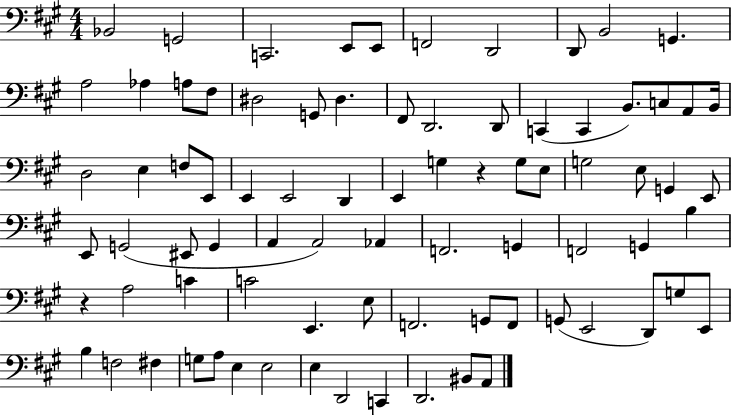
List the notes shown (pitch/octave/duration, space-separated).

Bb2/h G2/h C2/h. E2/e E2/e F2/h D2/h D2/e B2/h G2/q. A3/h Ab3/q A3/e F#3/e D#3/h G2/e D#3/q. F#2/e D2/h. D2/e C2/q C2/q B2/e. C3/e A2/e B2/s D3/h E3/q F3/e E2/e E2/q E2/h D2/q E2/q G3/q R/q G3/e E3/e G3/h E3/e G2/q E2/e E2/e G2/h E#2/e G2/q A2/q A2/h Ab2/q F2/h. G2/q F2/h G2/q B3/q R/q A3/h C4/q C4/h E2/q. E3/e F2/h. G2/e F2/e G2/e E2/h D2/e G3/e E2/e B3/q F3/h F#3/q G3/e A3/e E3/q E3/h E3/q D2/h C2/q D2/h. B#2/e A2/e